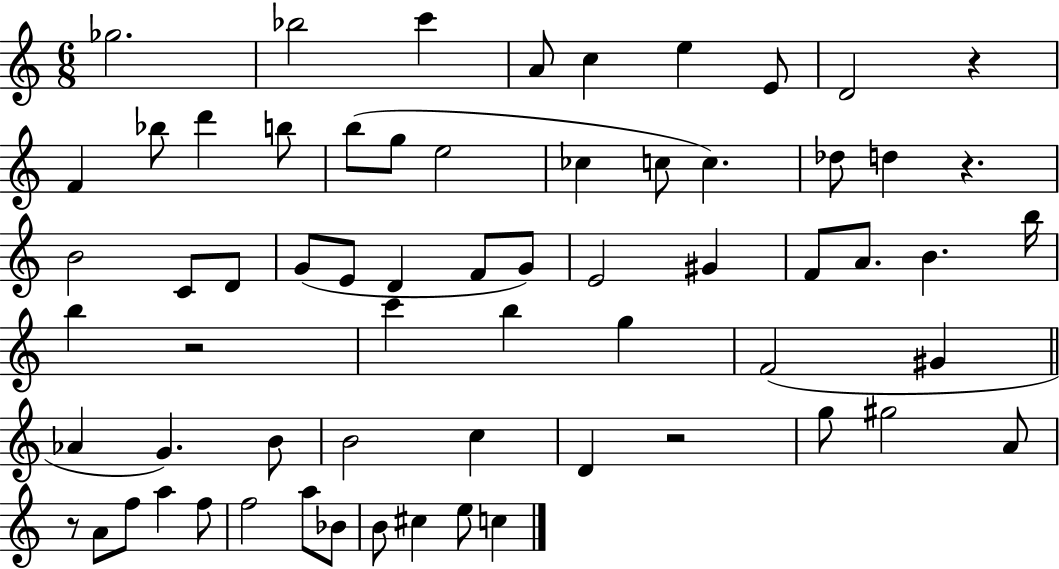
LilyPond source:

{
  \clef treble
  \numericTimeSignature
  \time 6/8
  \key c \major
  ges''2. | bes''2 c'''4 | a'8 c''4 e''4 e'8 | d'2 r4 | \break f'4 bes''8 d'''4 b''8 | b''8( g''8 e''2 | ces''4 c''8 c''4.) | des''8 d''4 r4. | \break b'2 c'8 d'8 | g'8( e'8 d'4 f'8 g'8) | e'2 gis'4 | f'8 a'8. b'4. b''16 | \break b''4 r2 | c'''4 b''4 g''4 | f'2( gis'4 | \bar "||" \break \key c \major aes'4 g'4.) b'8 | b'2 c''4 | d'4 r2 | g''8 gis''2 a'8 | \break r8 a'8 f''8 a''4 f''8 | f''2 a''8 bes'8 | b'8 cis''4 e''8 c''4 | \bar "|."
}